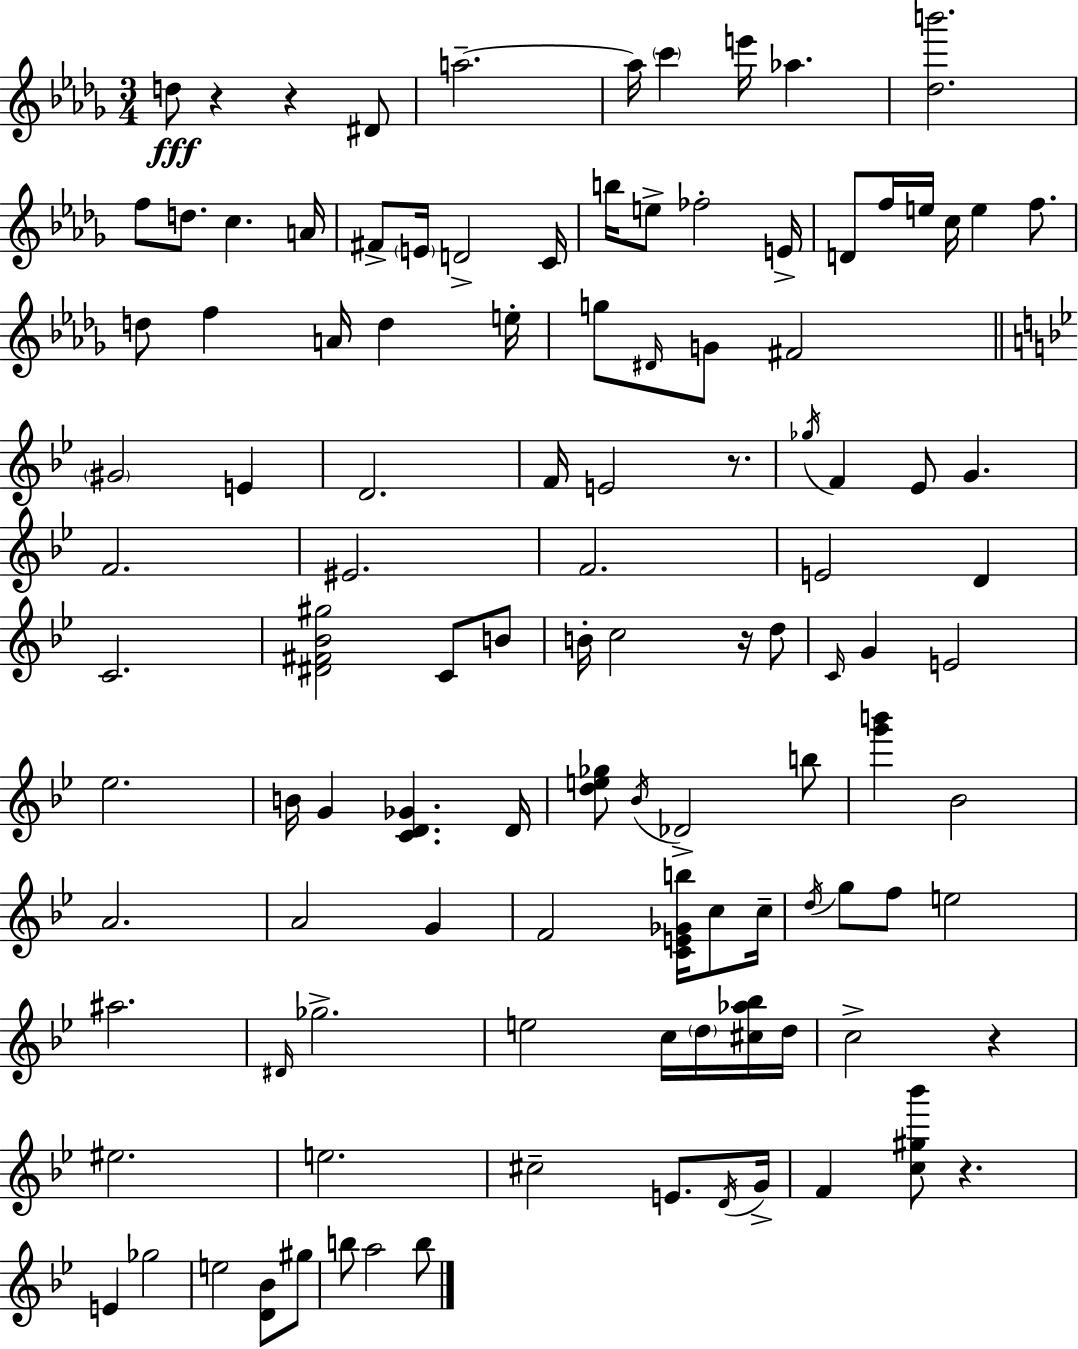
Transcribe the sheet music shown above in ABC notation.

X:1
T:
M:3/4
L:1/8
K:Bbm
!fff!=d z2 z2 ^D | !tenuto!=a6- | =a/2 c'2 =e'/2 _a3 | [d=b']6 |
f =d3/2 c3 =A/2 | !accent!^F =E/2 !accent!=D4 C/2 | =b/2 !accent!=e ._f4 !accent!=E/2 | =D f/2 =e/2 c/2 =e2 f3/2 |
=d f2 =A/2 =d2 .=e/2 | =g {^D/2} =G ^F4 ||
K:Gm
^G4 =E2 | D6 | F/2 =E4 z3/2 | {/_g/2} F2 E =G3 |
F6 | ^E6 | F6 | =E4 D2 |
C6 | [^D^FB^g]4 C =B | .=B/2 c4 z/2 d | {C/2} G2 =E4 |
e6 | =B/2 G2 [CD_G]3 D/2 | [d=e_g] {/B/2} !accent!_D4 =b | [g'=b']2 _B4 |
A6 | A4 G2 | F4 [C=E_G=b]/2 c !tenuto!c/2 | {/d/2} g f =e4 |
^a6 | {^D/2} !accent!_g6 | =e4 c/2 d/2 [^c_ab]/2 d/2 | !accent!c4 z2 |
^e6 | =e6 | !tenuto!^c4 =E3/2 {/D/2} !accent!G/2 | F2 [c^gb'] z3 |
=E2 _g4 | =e4 [DB] ^g | =b a4 =b |]